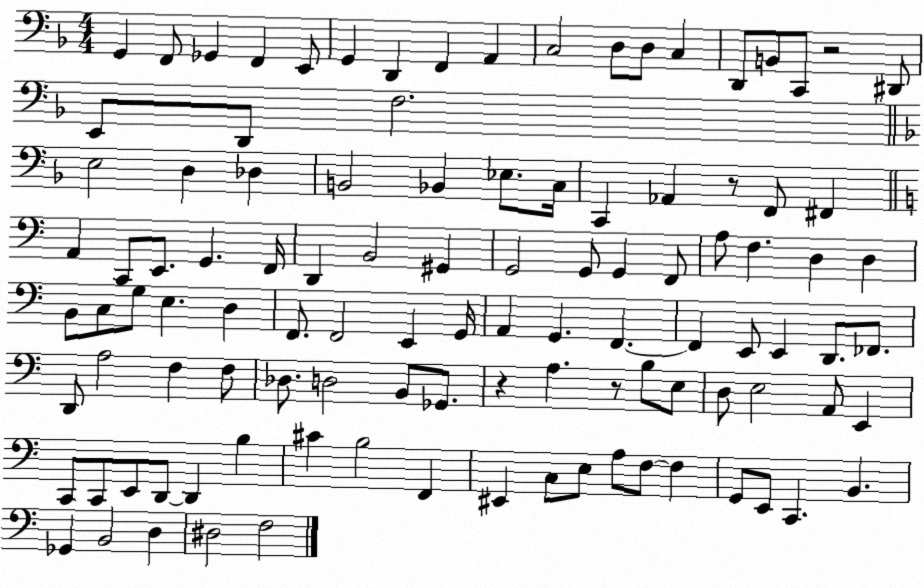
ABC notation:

X:1
T:
M:4/4
L:1/8
K:F clef=bass
G,,2 F,, _G,,2 F,,2 E,, | G,,2 D,,2 F,,2 A,,2 | C,4 D, D, C,2 | D,, =B,, C,, z4 ^D,, |
E,, D,, F,6 ||
K:F clef=bass
E,4 D,2 _D,2 | =B,,4 _B,,2 _E,3/2 C,/2 | C,,2 _A,,2 z F,, ^F,,2 ||
K:Am clef=bass
A,,2 C,, E,,3/2 G,,3 F,,/2 | D,,2 B,,4 ^G,,2 | G,,4 G,, G,,2 F,, | A, F,3 D,2 D,2 |
B,, C, G, E,3 D,2 | F,,3/2 F,,4 E,,2 G,,/2 | A,,2 G,,3 F,,3- | F,,2 E,, E,,2 D,,3/2 _F,,3/2 |
D,, A,4 F,2 F, | _D,3/2 =D,4 B,, _G,,3/2 | z2 A,3 z B, E, | D, E,4 A,, E,,2 |
C,, C,, E,, D,,- D,,2 B,2 | ^C2 B,4 F,,2 | ^E,,2 C, =E, A, F,- F,2 | G,, E,, C,,3 B,,3 |
_G,,2 B,,4 D,2 | ^D,4 F,4 |]